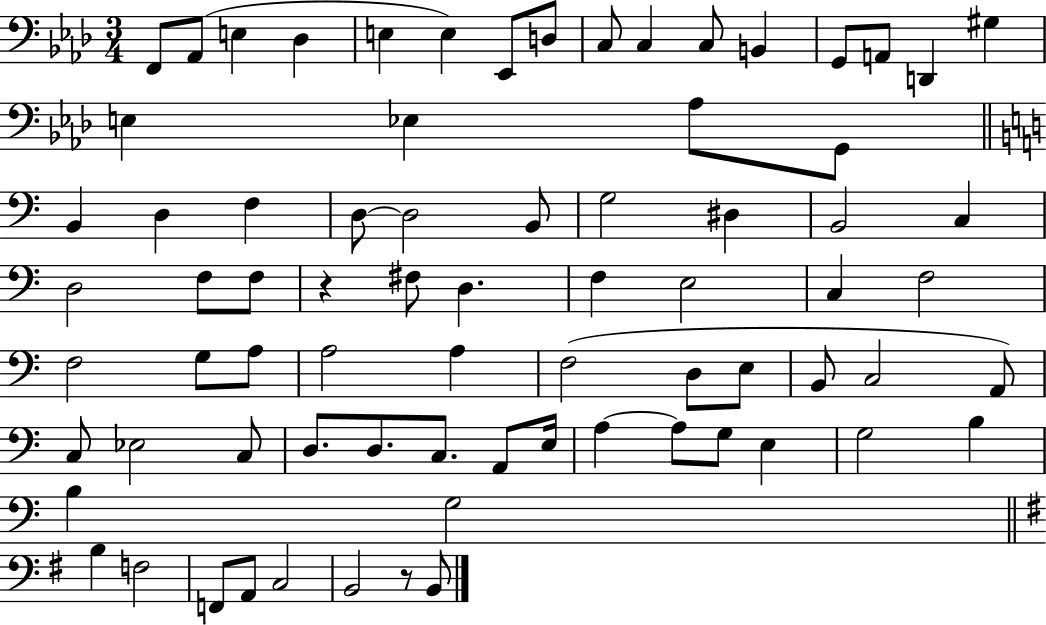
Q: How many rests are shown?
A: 2